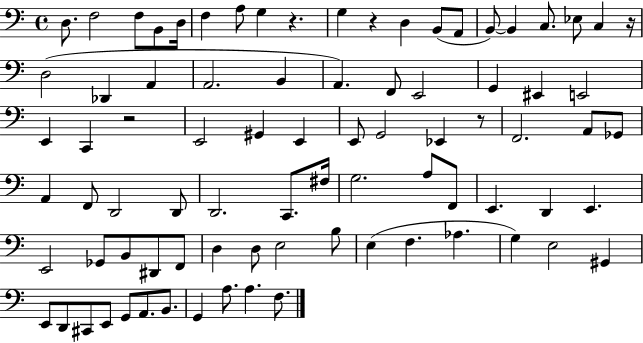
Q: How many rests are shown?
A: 5